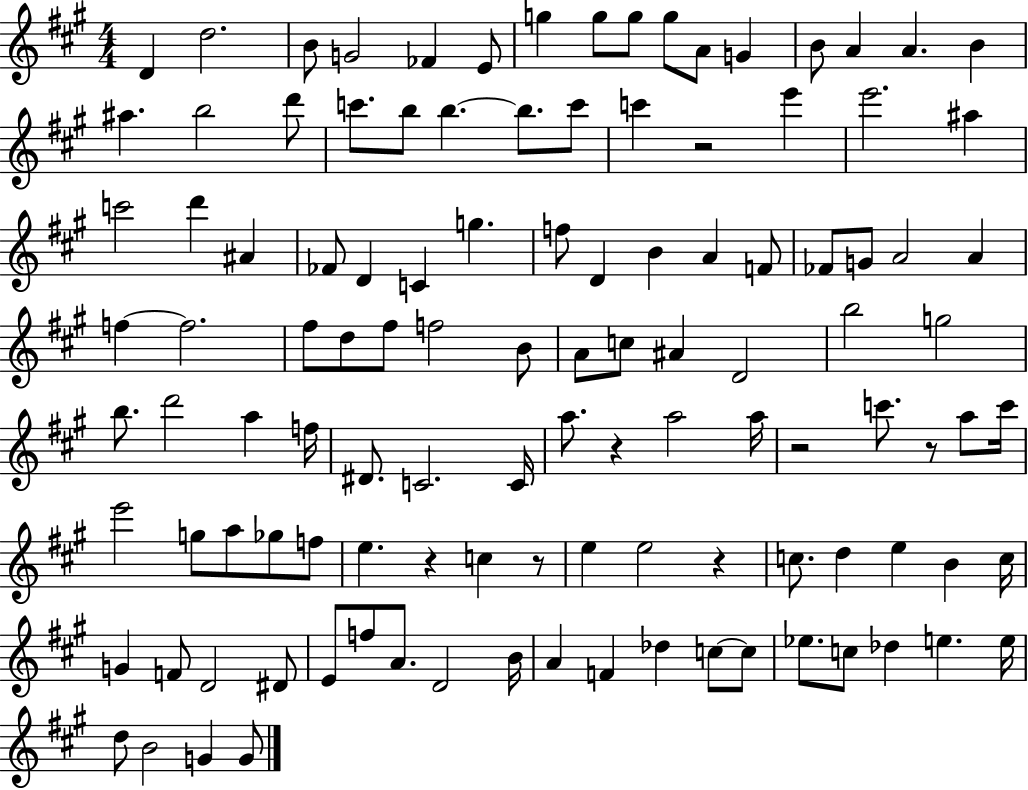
D4/q D5/h. B4/e G4/h Fb4/q E4/e G5/q G5/e G5/e G5/e A4/e G4/q B4/e A4/q A4/q. B4/q A#5/q. B5/h D6/e C6/e. B5/e B5/q. B5/e. C6/e C6/q R/h E6/q E6/h. A#5/q C6/h D6/q A#4/q Fb4/e D4/q C4/q G5/q. F5/e D4/q B4/q A4/q F4/e Fb4/e G4/e A4/h A4/q F5/q F5/h. F#5/e D5/e F#5/e F5/h B4/e A4/e C5/e A#4/q D4/h B5/h G5/h B5/e. D6/h A5/q F5/s D#4/e. C4/h. C4/s A5/e. R/q A5/h A5/s R/h C6/e. R/e A5/e C6/s E6/h G5/e A5/e Gb5/e F5/e E5/q. R/q C5/q R/e E5/q E5/h R/q C5/e. D5/q E5/q B4/q C5/s G4/q F4/e D4/h D#4/e E4/e F5/e A4/e. D4/h B4/s A4/q F4/q Db5/q C5/e C5/e Eb5/e. C5/e Db5/q E5/q. E5/s D5/e B4/h G4/q G4/e